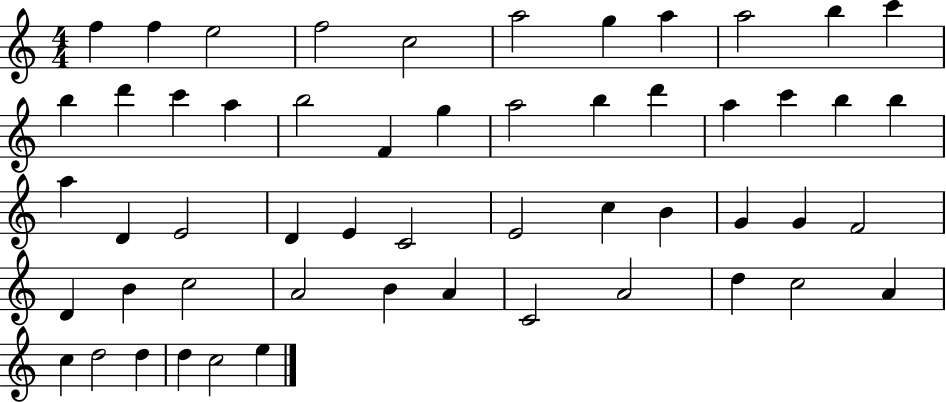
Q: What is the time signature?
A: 4/4